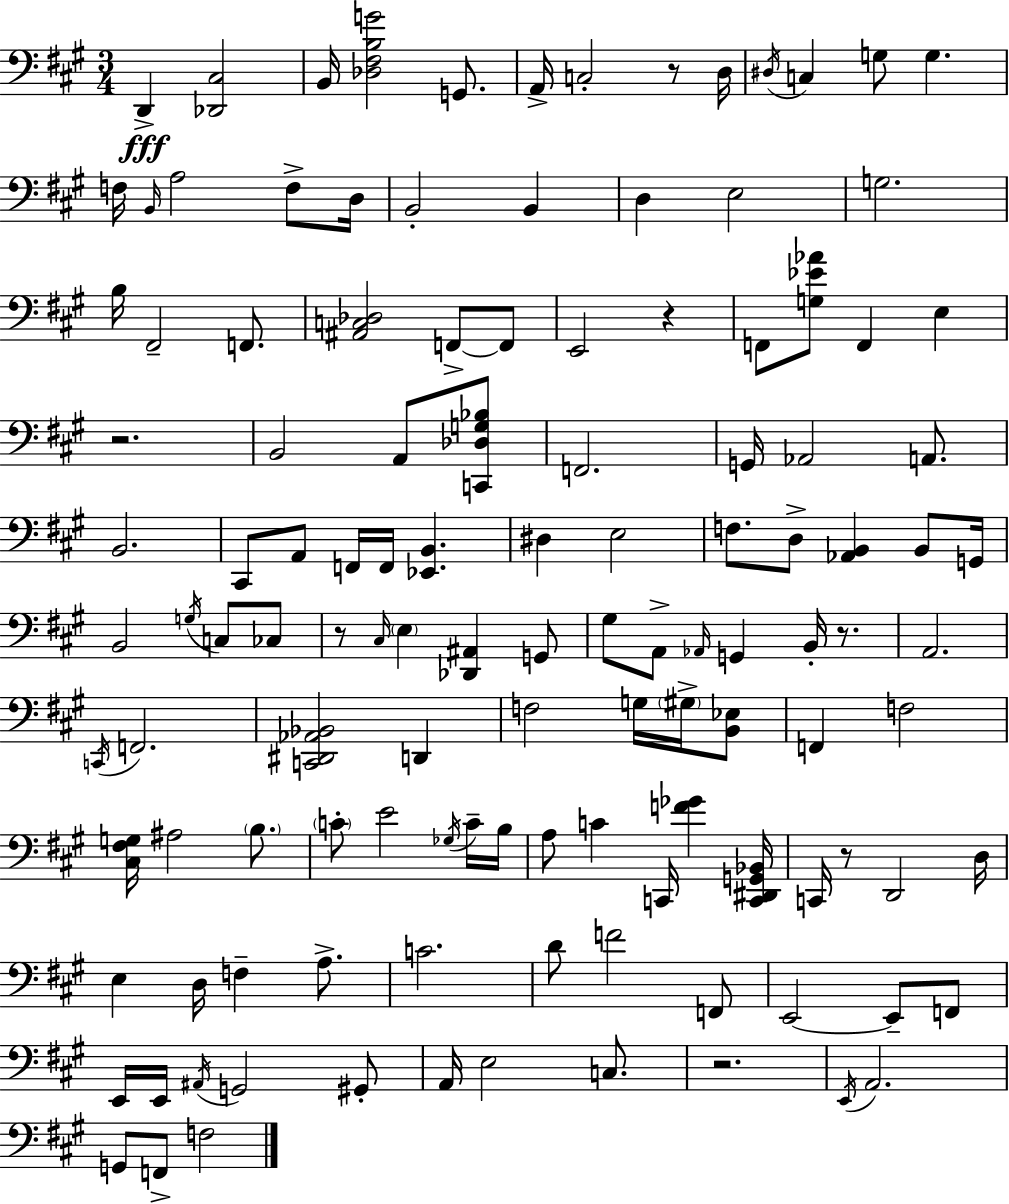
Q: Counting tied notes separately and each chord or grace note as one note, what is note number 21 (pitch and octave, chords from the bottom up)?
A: E3